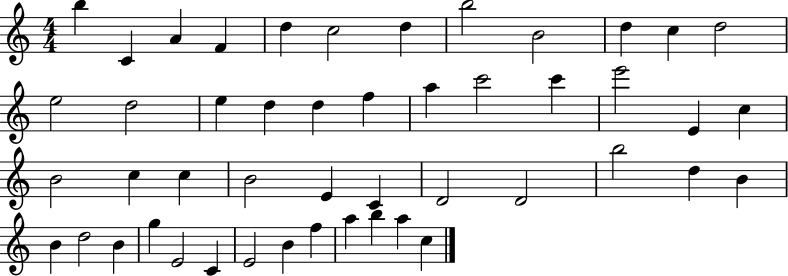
X:1
T:
M:4/4
L:1/8
K:C
b2 C2 A2 F2 | d2 c4 d2 | b4 B4 | d2 c2 d4 |
e4 d4 | e2 d2 d2 f2 | a2 c'4 c'2 | e'4 E2 c2 |
B4 c2 c2 | B4 E2 C2 | D4 D4 | b4 d2 B2 |
B2 d4 B2 | g2 E4 C2 | E4 B2 f2 | a2 b2 a2 c2 |]